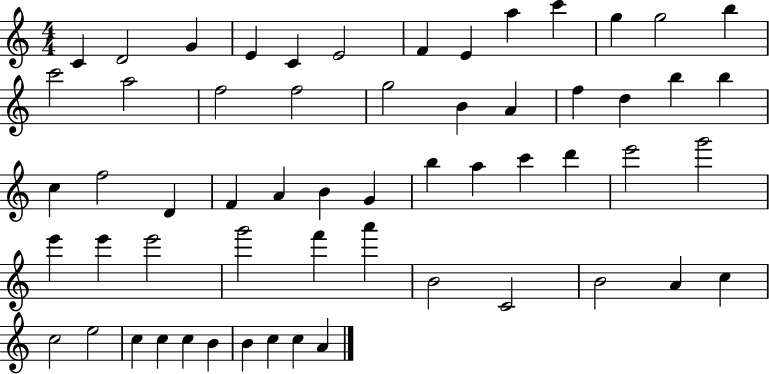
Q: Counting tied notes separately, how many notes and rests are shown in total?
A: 58